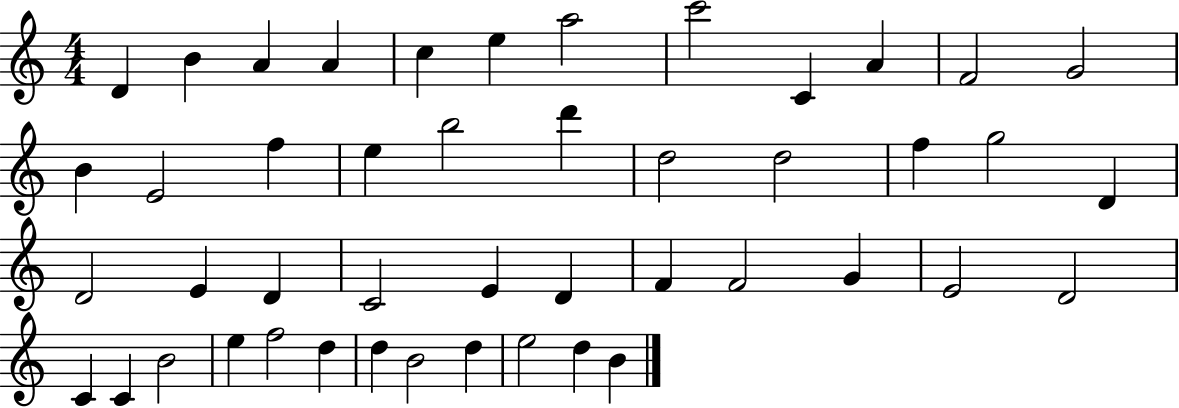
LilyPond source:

{
  \clef treble
  \numericTimeSignature
  \time 4/4
  \key c \major
  d'4 b'4 a'4 a'4 | c''4 e''4 a''2 | c'''2 c'4 a'4 | f'2 g'2 | \break b'4 e'2 f''4 | e''4 b''2 d'''4 | d''2 d''2 | f''4 g''2 d'4 | \break d'2 e'4 d'4 | c'2 e'4 d'4 | f'4 f'2 g'4 | e'2 d'2 | \break c'4 c'4 b'2 | e''4 f''2 d''4 | d''4 b'2 d''4 | e''2 d''4 b'4 | \break \bar "|."
}